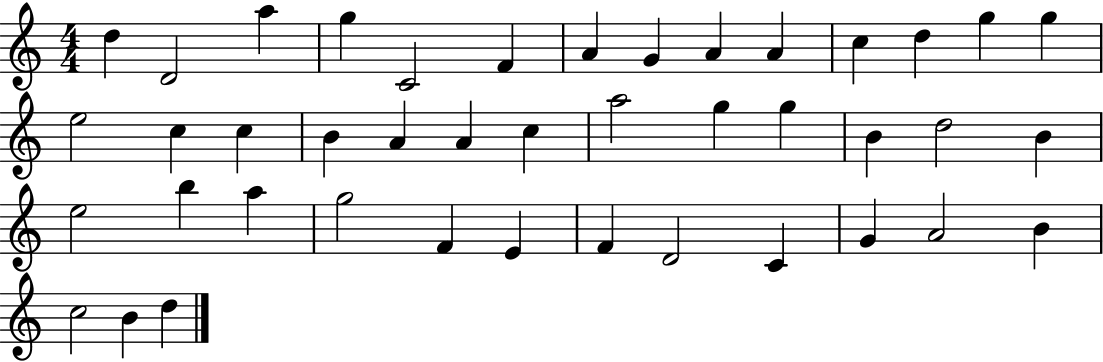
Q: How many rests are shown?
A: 0